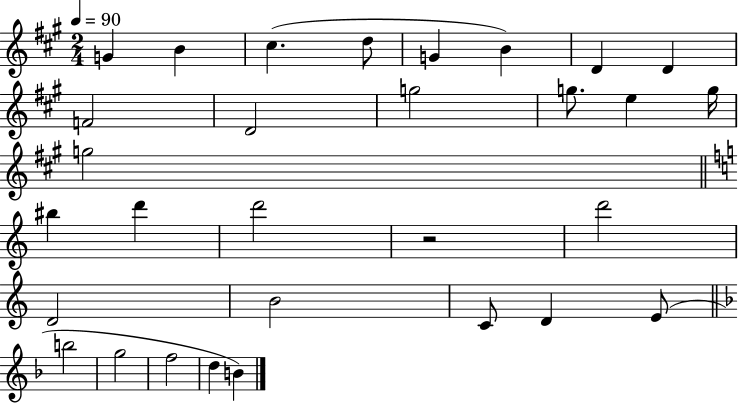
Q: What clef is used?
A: treble